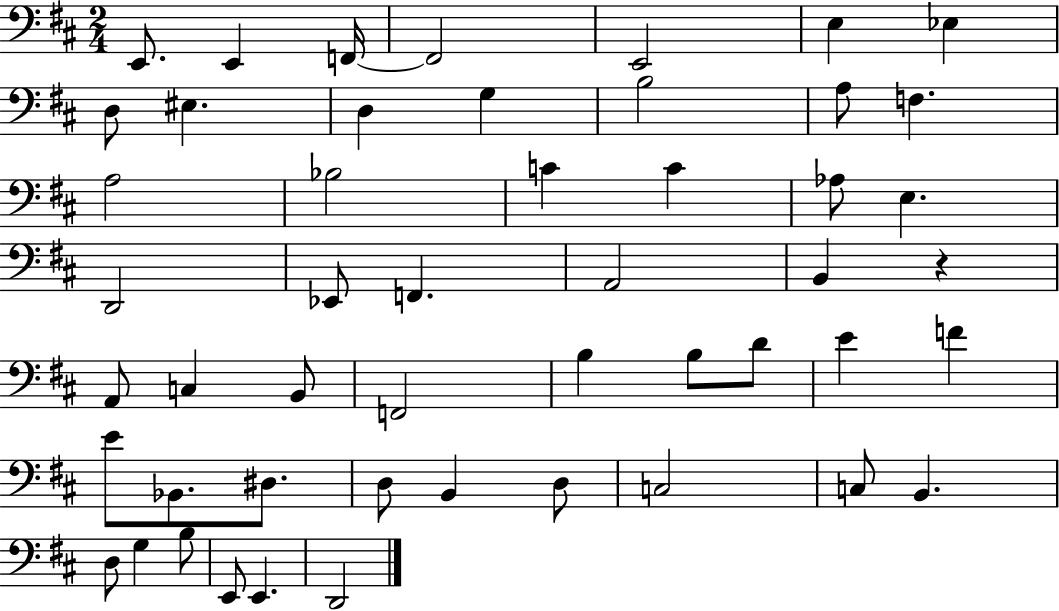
E2/e. E2/q F2/s F2/h E2/h E3/q Eb3/q D3/e E#3/q. D3/q G3/q B3/h A3/e F3/q. A3/h Bb3/h C4/q C4/q Ab3/e E3/q. D2/h Eb2/e F2/q. A2/h B2/q R/q A2/e C3/q B2/e F2/h B3/q B3/e D4/e E4/q F4/q E4/e Bb2/e. D#3/e. D3/e B2/q D3/e C3/h C3/e B2/q. D3/e G3/q B3/e E2/e E2/q. D2/h